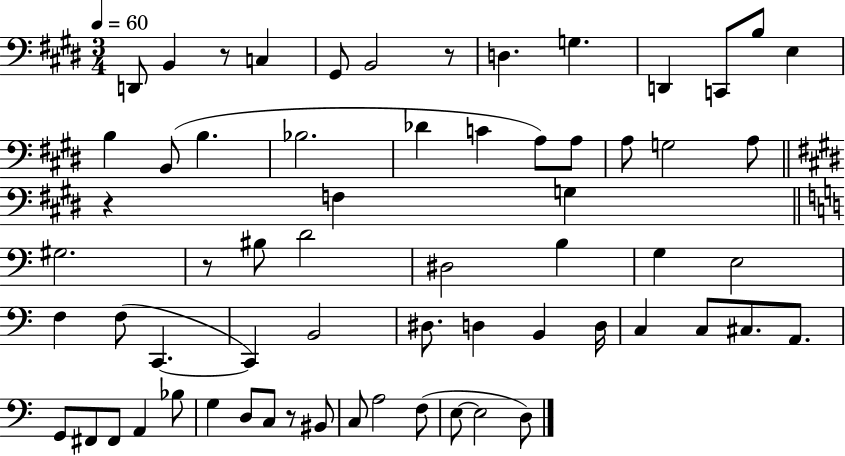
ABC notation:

X:1
T:
M:3/4
L:1/8
Q:1/4=60
K:E clef=bass
=D,, B,,2 z =C,2 | G,, B,,4 z | =D,3 =G,3 | =D,,2 =C,, B, E,2 |
B,2 (B,, B,3 | _B,6 | _D2 =C2 A,) A, | A, =G,4 A, ||
K:E clef=bass
z2 =F,2 =G,2 ||
K:Am clef=bass
^G,6 | z ^B, D4 | ^D,4 B,2 | G,2 E,4 |
F,2 (F, C,,3- | C,,2) B,,4 | ^D,3/2 =D,2 B,,2 =D,/2 | C,2 C, ^C,3/2 A,,3/2 |
G,, ^F,, ^F,, A,,2 _B, | G,2 D, C, z ^B,, | C, A,4 (F, | E,- E,4 D,) |]